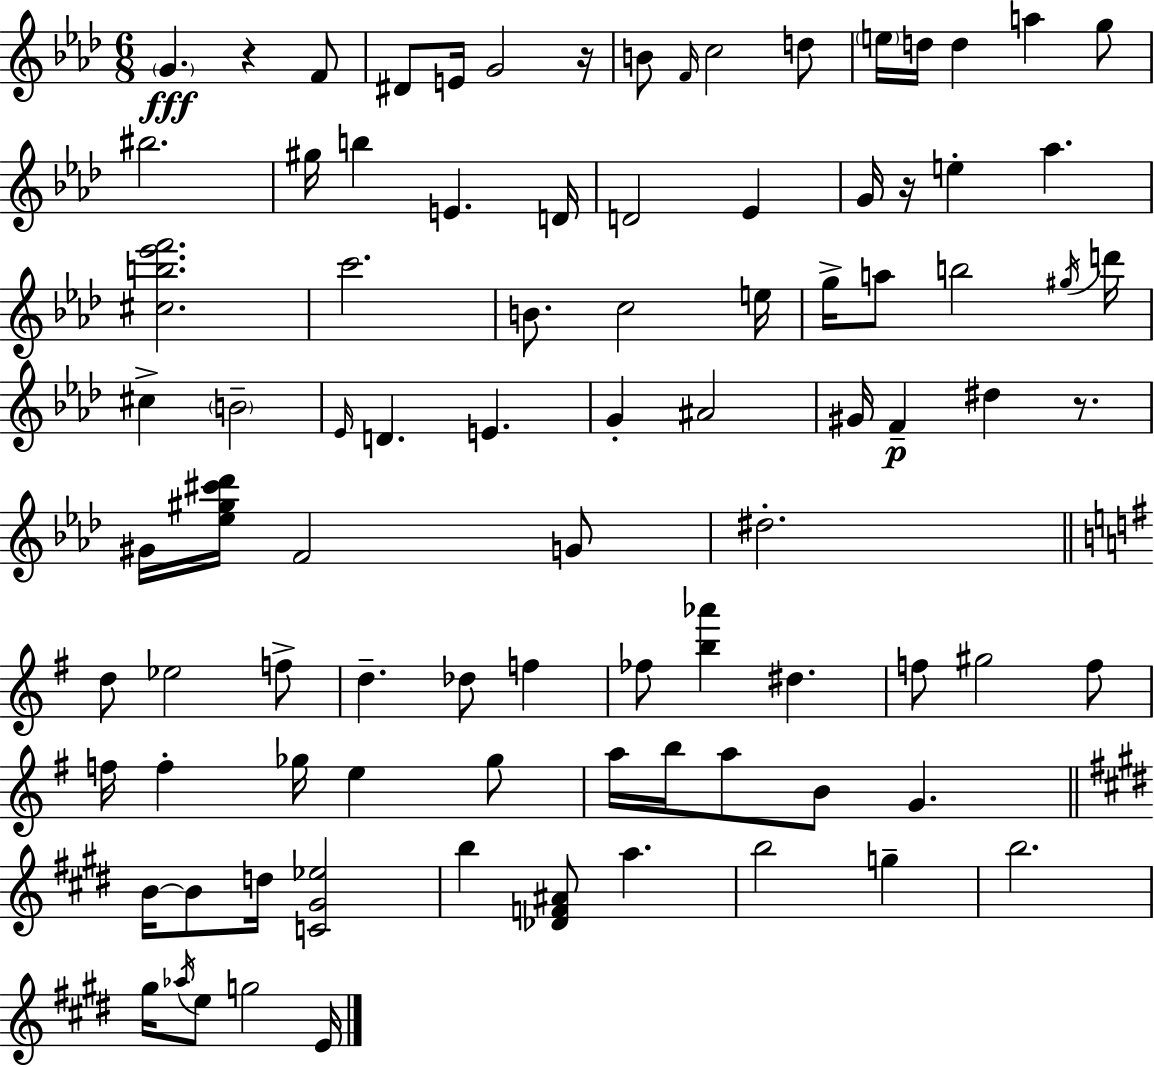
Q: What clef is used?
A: treble